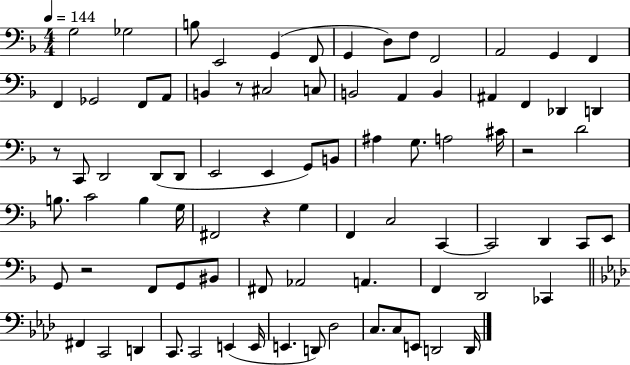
{
  \clef bass
  \numericTimeSignature
  \time 4/4
  \key f \major
  \tempo 4 = 144
  g2 ges2 | b8 e,2 g,4( f,8 | g,4 d8) f8 f,2 | a,2 g,4 f,4 | \break f,4 ges,2 f,8 a,8 | b,4 r8 cis2 c8 | b,2 a,4 b,4 | ais,4 f,4 des,4 d,4 | \break r8 c,8 d,2 d,8( d,8 | e,2 e,4 g,8) b,8 | ais4 g8. a2 cis'16 | r2 d'2 | \break b8. c'2 b4 g16 | fis,2 r4 g4 | f,4 c2 c,4~ | c,2 d,4 c,8 e,8 | \break g,8 r2 f,8 g,8 bis,8 | fis,8 aes,2 a,4. | f,4 d,2 ces,4 | \bar "||" \break \key f \minor fis,4 c,2 d,4 | c,8. c,2 e,4( e,16 | e,4. d,8) des2 | c8. c8 e,8 d,2 d,16 | \break \bar "|."
}